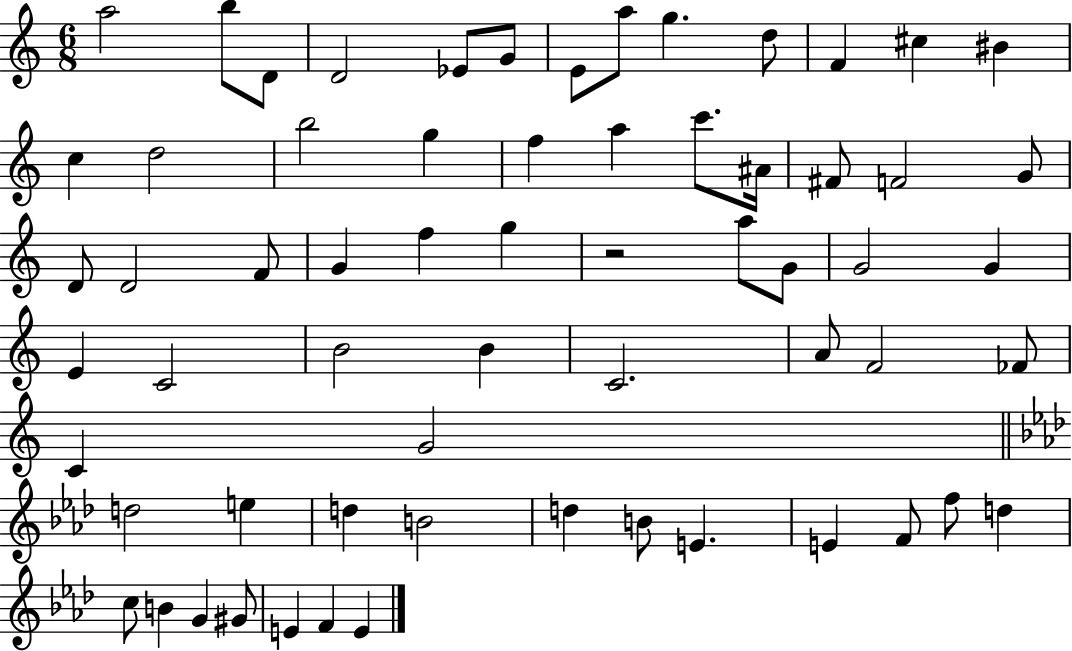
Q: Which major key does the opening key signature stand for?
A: C major